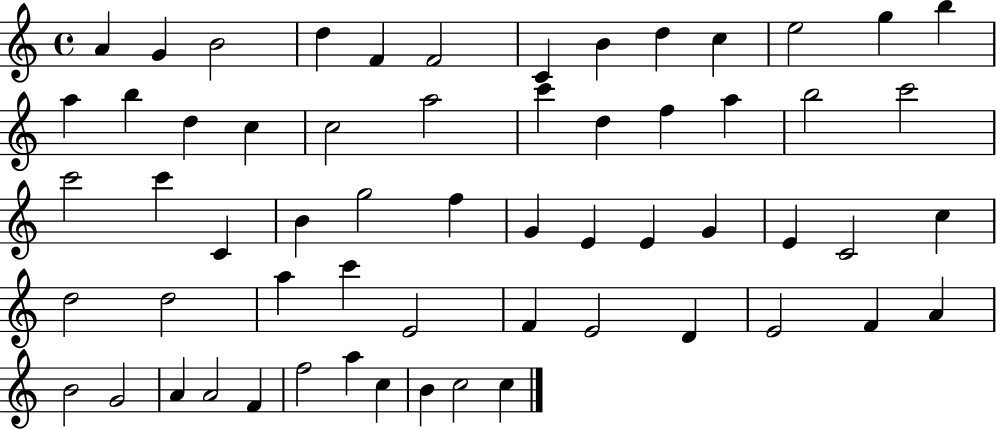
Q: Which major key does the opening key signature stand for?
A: C major